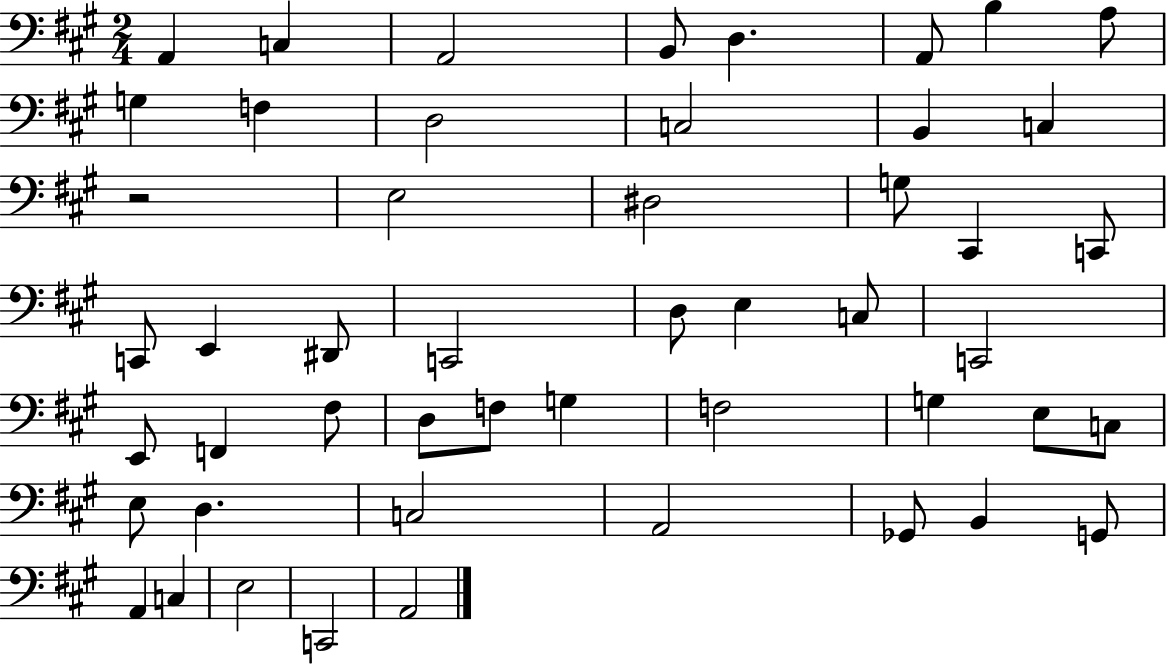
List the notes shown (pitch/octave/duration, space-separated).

A2/q C3/q A2/h B2/e D3/q. A2/e B3/q A3/e G3/q F3/q D3/h C3/h B2/q C3/q R/h E3/h D#3/h G3/e C#2/q C2/e C2/e E2/q D#2/e C2/h D3/e E3/q C3/e C2/h E2/e F2/q F#3/e D3/e F3/e G3/q F3/h G3/q E3/e C3/e E3/e D3/q. C3/h A2/h Gb2/e B2/q G2/e A2/q C3/q E3/h C2/h A2/h